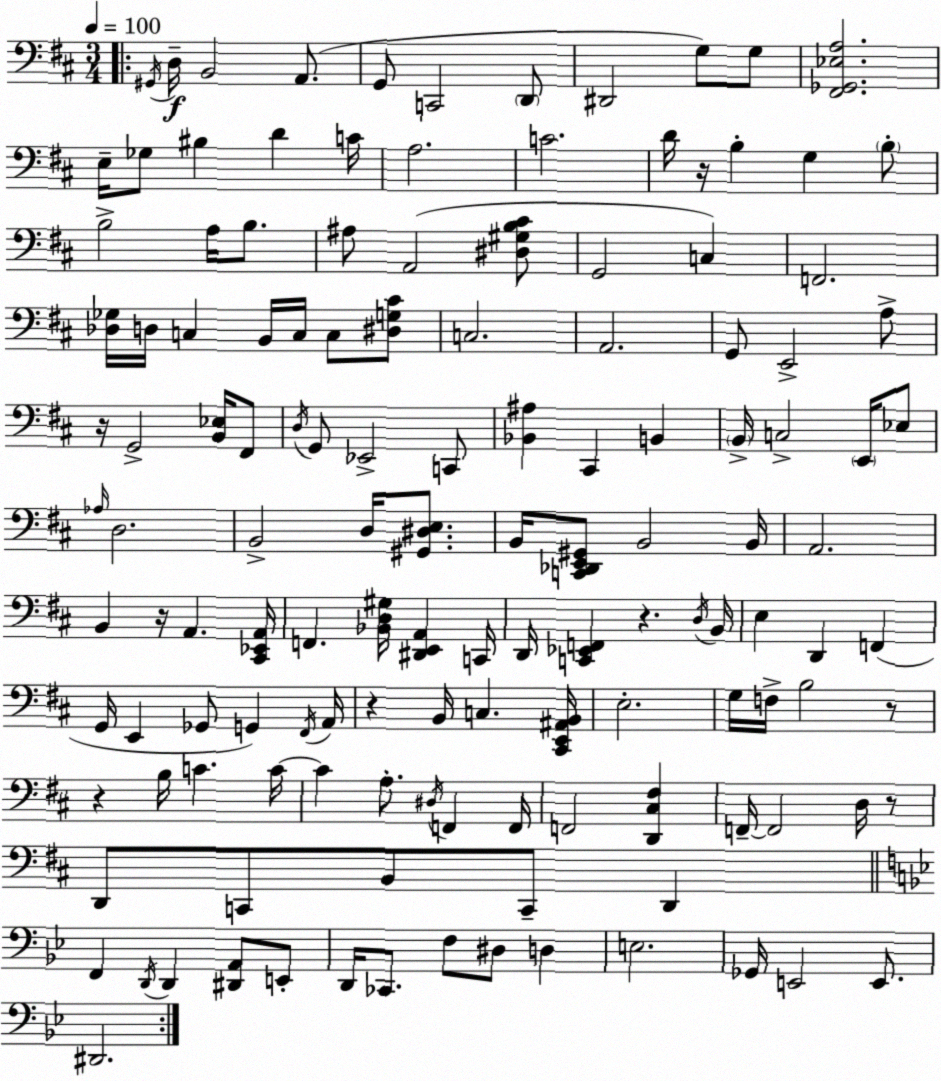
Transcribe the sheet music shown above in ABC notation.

X:1
T:
M:3/4
L:1/8
Q:1/4=100
K:D clef=bass
|: {/^G,,/2} !f!!tenuto!D,/2 B,,4 (A,,3/2 | G,, =C,,4 D,, | ^D,,4 G,) G, | [F,,_G,,_E,A,]6 |
!tenuto!E,/2 _G, ^B,2 D2 =C/2 | A,6 | =C6 | D/2 z/2 .B,2 G,2 .B, |
!accent!B,4 A,/2 B,3/2 | ^A, (=A,,4 [^D,^G,B,C] | G,,4 =C,2) | =F,,6 |
[_D,_G,]/2 =D,/2 =C,2 B,,/2 =C,/2 =C, [^D,=G,^C] | =C,6 | A,,6 | G,, !accent!E,,4 !accent!A, |
z/2 !accent!G,,4 [B,,_E,]/2 F,, | {/D,/2} G,, !accent!_E,,4 =C,, | [_B,,^A,]2 C,,2 =B,,2 | !accent!B,,/2 !accent!=C,4 E,,/2 _E, |
{_A,/2} D,6 | !accent!B,,4 D,/2 [^G,,^D,E,]3/2 | B,,/2 [=C,,_D,,E,,^G,,] B,,4 B,,/2 | A,,6 |
B,,2 z/2 A,,3 [C,,_E,,A,,]/2 | =F,,3 [_B,,D,^G,]/2 [^D,,E,,A,,]2 =C,,/2 | D,,/2 [=C,,_E,,=F,,]2 z3 {/D,/2} B,,/2 | E,2 D,,2 (=F,,2 |
G,,/2 E,,2 _G,, =G,,2) {/F,,/2} A,,/2 | z2 B,,/2 =C,3 [^C,,E,,^A,,B,,]/2 | .E,6 | G,/2 !accent!=F,/2 B,4 z |
z2 B,/2 =C3 =C/2- | =C2 .A,3/2 {/^D,/2} =F,,2 =F,,/2 | =F,,4 [D,,C,^F,]2 | !tenuto!=F,,/2- =F,,4 D,/2 z |
D,, =C,, B,, !tenuto!=C,, D,,2 ||
K:Bb clef=bass
F,,2 {/D,,/2} D,,2 [^D,,A,,] .=E,, | D,,/2 _C,,3/2 F, ^D, =D,2 | =E,6 | _G,,/2 =E,,4 =E,,3/2 |
^D,,6 :|